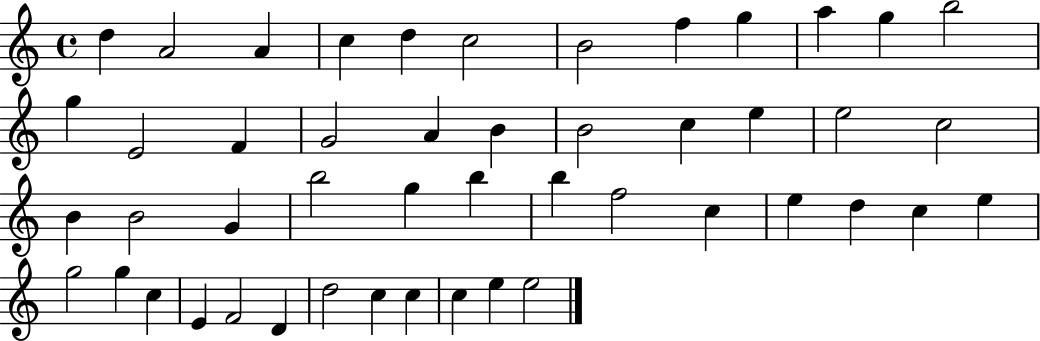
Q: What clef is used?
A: treble